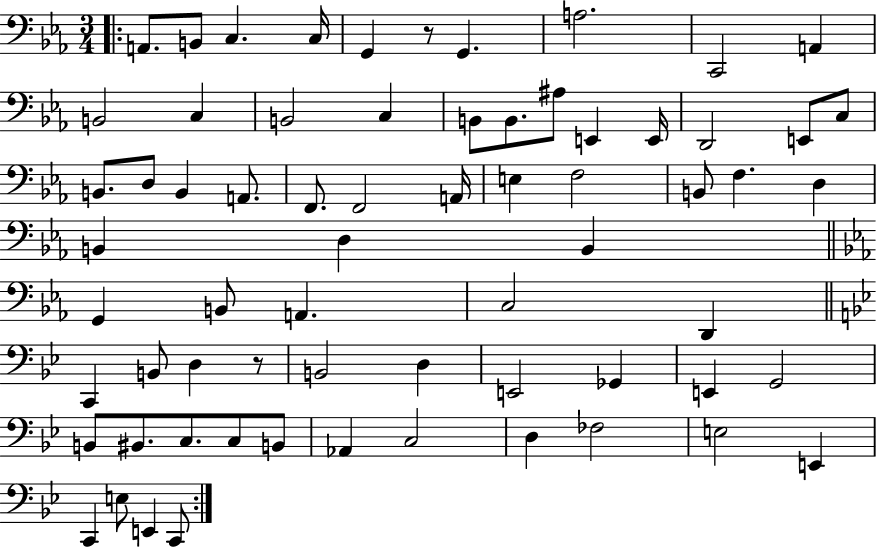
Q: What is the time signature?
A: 3/4